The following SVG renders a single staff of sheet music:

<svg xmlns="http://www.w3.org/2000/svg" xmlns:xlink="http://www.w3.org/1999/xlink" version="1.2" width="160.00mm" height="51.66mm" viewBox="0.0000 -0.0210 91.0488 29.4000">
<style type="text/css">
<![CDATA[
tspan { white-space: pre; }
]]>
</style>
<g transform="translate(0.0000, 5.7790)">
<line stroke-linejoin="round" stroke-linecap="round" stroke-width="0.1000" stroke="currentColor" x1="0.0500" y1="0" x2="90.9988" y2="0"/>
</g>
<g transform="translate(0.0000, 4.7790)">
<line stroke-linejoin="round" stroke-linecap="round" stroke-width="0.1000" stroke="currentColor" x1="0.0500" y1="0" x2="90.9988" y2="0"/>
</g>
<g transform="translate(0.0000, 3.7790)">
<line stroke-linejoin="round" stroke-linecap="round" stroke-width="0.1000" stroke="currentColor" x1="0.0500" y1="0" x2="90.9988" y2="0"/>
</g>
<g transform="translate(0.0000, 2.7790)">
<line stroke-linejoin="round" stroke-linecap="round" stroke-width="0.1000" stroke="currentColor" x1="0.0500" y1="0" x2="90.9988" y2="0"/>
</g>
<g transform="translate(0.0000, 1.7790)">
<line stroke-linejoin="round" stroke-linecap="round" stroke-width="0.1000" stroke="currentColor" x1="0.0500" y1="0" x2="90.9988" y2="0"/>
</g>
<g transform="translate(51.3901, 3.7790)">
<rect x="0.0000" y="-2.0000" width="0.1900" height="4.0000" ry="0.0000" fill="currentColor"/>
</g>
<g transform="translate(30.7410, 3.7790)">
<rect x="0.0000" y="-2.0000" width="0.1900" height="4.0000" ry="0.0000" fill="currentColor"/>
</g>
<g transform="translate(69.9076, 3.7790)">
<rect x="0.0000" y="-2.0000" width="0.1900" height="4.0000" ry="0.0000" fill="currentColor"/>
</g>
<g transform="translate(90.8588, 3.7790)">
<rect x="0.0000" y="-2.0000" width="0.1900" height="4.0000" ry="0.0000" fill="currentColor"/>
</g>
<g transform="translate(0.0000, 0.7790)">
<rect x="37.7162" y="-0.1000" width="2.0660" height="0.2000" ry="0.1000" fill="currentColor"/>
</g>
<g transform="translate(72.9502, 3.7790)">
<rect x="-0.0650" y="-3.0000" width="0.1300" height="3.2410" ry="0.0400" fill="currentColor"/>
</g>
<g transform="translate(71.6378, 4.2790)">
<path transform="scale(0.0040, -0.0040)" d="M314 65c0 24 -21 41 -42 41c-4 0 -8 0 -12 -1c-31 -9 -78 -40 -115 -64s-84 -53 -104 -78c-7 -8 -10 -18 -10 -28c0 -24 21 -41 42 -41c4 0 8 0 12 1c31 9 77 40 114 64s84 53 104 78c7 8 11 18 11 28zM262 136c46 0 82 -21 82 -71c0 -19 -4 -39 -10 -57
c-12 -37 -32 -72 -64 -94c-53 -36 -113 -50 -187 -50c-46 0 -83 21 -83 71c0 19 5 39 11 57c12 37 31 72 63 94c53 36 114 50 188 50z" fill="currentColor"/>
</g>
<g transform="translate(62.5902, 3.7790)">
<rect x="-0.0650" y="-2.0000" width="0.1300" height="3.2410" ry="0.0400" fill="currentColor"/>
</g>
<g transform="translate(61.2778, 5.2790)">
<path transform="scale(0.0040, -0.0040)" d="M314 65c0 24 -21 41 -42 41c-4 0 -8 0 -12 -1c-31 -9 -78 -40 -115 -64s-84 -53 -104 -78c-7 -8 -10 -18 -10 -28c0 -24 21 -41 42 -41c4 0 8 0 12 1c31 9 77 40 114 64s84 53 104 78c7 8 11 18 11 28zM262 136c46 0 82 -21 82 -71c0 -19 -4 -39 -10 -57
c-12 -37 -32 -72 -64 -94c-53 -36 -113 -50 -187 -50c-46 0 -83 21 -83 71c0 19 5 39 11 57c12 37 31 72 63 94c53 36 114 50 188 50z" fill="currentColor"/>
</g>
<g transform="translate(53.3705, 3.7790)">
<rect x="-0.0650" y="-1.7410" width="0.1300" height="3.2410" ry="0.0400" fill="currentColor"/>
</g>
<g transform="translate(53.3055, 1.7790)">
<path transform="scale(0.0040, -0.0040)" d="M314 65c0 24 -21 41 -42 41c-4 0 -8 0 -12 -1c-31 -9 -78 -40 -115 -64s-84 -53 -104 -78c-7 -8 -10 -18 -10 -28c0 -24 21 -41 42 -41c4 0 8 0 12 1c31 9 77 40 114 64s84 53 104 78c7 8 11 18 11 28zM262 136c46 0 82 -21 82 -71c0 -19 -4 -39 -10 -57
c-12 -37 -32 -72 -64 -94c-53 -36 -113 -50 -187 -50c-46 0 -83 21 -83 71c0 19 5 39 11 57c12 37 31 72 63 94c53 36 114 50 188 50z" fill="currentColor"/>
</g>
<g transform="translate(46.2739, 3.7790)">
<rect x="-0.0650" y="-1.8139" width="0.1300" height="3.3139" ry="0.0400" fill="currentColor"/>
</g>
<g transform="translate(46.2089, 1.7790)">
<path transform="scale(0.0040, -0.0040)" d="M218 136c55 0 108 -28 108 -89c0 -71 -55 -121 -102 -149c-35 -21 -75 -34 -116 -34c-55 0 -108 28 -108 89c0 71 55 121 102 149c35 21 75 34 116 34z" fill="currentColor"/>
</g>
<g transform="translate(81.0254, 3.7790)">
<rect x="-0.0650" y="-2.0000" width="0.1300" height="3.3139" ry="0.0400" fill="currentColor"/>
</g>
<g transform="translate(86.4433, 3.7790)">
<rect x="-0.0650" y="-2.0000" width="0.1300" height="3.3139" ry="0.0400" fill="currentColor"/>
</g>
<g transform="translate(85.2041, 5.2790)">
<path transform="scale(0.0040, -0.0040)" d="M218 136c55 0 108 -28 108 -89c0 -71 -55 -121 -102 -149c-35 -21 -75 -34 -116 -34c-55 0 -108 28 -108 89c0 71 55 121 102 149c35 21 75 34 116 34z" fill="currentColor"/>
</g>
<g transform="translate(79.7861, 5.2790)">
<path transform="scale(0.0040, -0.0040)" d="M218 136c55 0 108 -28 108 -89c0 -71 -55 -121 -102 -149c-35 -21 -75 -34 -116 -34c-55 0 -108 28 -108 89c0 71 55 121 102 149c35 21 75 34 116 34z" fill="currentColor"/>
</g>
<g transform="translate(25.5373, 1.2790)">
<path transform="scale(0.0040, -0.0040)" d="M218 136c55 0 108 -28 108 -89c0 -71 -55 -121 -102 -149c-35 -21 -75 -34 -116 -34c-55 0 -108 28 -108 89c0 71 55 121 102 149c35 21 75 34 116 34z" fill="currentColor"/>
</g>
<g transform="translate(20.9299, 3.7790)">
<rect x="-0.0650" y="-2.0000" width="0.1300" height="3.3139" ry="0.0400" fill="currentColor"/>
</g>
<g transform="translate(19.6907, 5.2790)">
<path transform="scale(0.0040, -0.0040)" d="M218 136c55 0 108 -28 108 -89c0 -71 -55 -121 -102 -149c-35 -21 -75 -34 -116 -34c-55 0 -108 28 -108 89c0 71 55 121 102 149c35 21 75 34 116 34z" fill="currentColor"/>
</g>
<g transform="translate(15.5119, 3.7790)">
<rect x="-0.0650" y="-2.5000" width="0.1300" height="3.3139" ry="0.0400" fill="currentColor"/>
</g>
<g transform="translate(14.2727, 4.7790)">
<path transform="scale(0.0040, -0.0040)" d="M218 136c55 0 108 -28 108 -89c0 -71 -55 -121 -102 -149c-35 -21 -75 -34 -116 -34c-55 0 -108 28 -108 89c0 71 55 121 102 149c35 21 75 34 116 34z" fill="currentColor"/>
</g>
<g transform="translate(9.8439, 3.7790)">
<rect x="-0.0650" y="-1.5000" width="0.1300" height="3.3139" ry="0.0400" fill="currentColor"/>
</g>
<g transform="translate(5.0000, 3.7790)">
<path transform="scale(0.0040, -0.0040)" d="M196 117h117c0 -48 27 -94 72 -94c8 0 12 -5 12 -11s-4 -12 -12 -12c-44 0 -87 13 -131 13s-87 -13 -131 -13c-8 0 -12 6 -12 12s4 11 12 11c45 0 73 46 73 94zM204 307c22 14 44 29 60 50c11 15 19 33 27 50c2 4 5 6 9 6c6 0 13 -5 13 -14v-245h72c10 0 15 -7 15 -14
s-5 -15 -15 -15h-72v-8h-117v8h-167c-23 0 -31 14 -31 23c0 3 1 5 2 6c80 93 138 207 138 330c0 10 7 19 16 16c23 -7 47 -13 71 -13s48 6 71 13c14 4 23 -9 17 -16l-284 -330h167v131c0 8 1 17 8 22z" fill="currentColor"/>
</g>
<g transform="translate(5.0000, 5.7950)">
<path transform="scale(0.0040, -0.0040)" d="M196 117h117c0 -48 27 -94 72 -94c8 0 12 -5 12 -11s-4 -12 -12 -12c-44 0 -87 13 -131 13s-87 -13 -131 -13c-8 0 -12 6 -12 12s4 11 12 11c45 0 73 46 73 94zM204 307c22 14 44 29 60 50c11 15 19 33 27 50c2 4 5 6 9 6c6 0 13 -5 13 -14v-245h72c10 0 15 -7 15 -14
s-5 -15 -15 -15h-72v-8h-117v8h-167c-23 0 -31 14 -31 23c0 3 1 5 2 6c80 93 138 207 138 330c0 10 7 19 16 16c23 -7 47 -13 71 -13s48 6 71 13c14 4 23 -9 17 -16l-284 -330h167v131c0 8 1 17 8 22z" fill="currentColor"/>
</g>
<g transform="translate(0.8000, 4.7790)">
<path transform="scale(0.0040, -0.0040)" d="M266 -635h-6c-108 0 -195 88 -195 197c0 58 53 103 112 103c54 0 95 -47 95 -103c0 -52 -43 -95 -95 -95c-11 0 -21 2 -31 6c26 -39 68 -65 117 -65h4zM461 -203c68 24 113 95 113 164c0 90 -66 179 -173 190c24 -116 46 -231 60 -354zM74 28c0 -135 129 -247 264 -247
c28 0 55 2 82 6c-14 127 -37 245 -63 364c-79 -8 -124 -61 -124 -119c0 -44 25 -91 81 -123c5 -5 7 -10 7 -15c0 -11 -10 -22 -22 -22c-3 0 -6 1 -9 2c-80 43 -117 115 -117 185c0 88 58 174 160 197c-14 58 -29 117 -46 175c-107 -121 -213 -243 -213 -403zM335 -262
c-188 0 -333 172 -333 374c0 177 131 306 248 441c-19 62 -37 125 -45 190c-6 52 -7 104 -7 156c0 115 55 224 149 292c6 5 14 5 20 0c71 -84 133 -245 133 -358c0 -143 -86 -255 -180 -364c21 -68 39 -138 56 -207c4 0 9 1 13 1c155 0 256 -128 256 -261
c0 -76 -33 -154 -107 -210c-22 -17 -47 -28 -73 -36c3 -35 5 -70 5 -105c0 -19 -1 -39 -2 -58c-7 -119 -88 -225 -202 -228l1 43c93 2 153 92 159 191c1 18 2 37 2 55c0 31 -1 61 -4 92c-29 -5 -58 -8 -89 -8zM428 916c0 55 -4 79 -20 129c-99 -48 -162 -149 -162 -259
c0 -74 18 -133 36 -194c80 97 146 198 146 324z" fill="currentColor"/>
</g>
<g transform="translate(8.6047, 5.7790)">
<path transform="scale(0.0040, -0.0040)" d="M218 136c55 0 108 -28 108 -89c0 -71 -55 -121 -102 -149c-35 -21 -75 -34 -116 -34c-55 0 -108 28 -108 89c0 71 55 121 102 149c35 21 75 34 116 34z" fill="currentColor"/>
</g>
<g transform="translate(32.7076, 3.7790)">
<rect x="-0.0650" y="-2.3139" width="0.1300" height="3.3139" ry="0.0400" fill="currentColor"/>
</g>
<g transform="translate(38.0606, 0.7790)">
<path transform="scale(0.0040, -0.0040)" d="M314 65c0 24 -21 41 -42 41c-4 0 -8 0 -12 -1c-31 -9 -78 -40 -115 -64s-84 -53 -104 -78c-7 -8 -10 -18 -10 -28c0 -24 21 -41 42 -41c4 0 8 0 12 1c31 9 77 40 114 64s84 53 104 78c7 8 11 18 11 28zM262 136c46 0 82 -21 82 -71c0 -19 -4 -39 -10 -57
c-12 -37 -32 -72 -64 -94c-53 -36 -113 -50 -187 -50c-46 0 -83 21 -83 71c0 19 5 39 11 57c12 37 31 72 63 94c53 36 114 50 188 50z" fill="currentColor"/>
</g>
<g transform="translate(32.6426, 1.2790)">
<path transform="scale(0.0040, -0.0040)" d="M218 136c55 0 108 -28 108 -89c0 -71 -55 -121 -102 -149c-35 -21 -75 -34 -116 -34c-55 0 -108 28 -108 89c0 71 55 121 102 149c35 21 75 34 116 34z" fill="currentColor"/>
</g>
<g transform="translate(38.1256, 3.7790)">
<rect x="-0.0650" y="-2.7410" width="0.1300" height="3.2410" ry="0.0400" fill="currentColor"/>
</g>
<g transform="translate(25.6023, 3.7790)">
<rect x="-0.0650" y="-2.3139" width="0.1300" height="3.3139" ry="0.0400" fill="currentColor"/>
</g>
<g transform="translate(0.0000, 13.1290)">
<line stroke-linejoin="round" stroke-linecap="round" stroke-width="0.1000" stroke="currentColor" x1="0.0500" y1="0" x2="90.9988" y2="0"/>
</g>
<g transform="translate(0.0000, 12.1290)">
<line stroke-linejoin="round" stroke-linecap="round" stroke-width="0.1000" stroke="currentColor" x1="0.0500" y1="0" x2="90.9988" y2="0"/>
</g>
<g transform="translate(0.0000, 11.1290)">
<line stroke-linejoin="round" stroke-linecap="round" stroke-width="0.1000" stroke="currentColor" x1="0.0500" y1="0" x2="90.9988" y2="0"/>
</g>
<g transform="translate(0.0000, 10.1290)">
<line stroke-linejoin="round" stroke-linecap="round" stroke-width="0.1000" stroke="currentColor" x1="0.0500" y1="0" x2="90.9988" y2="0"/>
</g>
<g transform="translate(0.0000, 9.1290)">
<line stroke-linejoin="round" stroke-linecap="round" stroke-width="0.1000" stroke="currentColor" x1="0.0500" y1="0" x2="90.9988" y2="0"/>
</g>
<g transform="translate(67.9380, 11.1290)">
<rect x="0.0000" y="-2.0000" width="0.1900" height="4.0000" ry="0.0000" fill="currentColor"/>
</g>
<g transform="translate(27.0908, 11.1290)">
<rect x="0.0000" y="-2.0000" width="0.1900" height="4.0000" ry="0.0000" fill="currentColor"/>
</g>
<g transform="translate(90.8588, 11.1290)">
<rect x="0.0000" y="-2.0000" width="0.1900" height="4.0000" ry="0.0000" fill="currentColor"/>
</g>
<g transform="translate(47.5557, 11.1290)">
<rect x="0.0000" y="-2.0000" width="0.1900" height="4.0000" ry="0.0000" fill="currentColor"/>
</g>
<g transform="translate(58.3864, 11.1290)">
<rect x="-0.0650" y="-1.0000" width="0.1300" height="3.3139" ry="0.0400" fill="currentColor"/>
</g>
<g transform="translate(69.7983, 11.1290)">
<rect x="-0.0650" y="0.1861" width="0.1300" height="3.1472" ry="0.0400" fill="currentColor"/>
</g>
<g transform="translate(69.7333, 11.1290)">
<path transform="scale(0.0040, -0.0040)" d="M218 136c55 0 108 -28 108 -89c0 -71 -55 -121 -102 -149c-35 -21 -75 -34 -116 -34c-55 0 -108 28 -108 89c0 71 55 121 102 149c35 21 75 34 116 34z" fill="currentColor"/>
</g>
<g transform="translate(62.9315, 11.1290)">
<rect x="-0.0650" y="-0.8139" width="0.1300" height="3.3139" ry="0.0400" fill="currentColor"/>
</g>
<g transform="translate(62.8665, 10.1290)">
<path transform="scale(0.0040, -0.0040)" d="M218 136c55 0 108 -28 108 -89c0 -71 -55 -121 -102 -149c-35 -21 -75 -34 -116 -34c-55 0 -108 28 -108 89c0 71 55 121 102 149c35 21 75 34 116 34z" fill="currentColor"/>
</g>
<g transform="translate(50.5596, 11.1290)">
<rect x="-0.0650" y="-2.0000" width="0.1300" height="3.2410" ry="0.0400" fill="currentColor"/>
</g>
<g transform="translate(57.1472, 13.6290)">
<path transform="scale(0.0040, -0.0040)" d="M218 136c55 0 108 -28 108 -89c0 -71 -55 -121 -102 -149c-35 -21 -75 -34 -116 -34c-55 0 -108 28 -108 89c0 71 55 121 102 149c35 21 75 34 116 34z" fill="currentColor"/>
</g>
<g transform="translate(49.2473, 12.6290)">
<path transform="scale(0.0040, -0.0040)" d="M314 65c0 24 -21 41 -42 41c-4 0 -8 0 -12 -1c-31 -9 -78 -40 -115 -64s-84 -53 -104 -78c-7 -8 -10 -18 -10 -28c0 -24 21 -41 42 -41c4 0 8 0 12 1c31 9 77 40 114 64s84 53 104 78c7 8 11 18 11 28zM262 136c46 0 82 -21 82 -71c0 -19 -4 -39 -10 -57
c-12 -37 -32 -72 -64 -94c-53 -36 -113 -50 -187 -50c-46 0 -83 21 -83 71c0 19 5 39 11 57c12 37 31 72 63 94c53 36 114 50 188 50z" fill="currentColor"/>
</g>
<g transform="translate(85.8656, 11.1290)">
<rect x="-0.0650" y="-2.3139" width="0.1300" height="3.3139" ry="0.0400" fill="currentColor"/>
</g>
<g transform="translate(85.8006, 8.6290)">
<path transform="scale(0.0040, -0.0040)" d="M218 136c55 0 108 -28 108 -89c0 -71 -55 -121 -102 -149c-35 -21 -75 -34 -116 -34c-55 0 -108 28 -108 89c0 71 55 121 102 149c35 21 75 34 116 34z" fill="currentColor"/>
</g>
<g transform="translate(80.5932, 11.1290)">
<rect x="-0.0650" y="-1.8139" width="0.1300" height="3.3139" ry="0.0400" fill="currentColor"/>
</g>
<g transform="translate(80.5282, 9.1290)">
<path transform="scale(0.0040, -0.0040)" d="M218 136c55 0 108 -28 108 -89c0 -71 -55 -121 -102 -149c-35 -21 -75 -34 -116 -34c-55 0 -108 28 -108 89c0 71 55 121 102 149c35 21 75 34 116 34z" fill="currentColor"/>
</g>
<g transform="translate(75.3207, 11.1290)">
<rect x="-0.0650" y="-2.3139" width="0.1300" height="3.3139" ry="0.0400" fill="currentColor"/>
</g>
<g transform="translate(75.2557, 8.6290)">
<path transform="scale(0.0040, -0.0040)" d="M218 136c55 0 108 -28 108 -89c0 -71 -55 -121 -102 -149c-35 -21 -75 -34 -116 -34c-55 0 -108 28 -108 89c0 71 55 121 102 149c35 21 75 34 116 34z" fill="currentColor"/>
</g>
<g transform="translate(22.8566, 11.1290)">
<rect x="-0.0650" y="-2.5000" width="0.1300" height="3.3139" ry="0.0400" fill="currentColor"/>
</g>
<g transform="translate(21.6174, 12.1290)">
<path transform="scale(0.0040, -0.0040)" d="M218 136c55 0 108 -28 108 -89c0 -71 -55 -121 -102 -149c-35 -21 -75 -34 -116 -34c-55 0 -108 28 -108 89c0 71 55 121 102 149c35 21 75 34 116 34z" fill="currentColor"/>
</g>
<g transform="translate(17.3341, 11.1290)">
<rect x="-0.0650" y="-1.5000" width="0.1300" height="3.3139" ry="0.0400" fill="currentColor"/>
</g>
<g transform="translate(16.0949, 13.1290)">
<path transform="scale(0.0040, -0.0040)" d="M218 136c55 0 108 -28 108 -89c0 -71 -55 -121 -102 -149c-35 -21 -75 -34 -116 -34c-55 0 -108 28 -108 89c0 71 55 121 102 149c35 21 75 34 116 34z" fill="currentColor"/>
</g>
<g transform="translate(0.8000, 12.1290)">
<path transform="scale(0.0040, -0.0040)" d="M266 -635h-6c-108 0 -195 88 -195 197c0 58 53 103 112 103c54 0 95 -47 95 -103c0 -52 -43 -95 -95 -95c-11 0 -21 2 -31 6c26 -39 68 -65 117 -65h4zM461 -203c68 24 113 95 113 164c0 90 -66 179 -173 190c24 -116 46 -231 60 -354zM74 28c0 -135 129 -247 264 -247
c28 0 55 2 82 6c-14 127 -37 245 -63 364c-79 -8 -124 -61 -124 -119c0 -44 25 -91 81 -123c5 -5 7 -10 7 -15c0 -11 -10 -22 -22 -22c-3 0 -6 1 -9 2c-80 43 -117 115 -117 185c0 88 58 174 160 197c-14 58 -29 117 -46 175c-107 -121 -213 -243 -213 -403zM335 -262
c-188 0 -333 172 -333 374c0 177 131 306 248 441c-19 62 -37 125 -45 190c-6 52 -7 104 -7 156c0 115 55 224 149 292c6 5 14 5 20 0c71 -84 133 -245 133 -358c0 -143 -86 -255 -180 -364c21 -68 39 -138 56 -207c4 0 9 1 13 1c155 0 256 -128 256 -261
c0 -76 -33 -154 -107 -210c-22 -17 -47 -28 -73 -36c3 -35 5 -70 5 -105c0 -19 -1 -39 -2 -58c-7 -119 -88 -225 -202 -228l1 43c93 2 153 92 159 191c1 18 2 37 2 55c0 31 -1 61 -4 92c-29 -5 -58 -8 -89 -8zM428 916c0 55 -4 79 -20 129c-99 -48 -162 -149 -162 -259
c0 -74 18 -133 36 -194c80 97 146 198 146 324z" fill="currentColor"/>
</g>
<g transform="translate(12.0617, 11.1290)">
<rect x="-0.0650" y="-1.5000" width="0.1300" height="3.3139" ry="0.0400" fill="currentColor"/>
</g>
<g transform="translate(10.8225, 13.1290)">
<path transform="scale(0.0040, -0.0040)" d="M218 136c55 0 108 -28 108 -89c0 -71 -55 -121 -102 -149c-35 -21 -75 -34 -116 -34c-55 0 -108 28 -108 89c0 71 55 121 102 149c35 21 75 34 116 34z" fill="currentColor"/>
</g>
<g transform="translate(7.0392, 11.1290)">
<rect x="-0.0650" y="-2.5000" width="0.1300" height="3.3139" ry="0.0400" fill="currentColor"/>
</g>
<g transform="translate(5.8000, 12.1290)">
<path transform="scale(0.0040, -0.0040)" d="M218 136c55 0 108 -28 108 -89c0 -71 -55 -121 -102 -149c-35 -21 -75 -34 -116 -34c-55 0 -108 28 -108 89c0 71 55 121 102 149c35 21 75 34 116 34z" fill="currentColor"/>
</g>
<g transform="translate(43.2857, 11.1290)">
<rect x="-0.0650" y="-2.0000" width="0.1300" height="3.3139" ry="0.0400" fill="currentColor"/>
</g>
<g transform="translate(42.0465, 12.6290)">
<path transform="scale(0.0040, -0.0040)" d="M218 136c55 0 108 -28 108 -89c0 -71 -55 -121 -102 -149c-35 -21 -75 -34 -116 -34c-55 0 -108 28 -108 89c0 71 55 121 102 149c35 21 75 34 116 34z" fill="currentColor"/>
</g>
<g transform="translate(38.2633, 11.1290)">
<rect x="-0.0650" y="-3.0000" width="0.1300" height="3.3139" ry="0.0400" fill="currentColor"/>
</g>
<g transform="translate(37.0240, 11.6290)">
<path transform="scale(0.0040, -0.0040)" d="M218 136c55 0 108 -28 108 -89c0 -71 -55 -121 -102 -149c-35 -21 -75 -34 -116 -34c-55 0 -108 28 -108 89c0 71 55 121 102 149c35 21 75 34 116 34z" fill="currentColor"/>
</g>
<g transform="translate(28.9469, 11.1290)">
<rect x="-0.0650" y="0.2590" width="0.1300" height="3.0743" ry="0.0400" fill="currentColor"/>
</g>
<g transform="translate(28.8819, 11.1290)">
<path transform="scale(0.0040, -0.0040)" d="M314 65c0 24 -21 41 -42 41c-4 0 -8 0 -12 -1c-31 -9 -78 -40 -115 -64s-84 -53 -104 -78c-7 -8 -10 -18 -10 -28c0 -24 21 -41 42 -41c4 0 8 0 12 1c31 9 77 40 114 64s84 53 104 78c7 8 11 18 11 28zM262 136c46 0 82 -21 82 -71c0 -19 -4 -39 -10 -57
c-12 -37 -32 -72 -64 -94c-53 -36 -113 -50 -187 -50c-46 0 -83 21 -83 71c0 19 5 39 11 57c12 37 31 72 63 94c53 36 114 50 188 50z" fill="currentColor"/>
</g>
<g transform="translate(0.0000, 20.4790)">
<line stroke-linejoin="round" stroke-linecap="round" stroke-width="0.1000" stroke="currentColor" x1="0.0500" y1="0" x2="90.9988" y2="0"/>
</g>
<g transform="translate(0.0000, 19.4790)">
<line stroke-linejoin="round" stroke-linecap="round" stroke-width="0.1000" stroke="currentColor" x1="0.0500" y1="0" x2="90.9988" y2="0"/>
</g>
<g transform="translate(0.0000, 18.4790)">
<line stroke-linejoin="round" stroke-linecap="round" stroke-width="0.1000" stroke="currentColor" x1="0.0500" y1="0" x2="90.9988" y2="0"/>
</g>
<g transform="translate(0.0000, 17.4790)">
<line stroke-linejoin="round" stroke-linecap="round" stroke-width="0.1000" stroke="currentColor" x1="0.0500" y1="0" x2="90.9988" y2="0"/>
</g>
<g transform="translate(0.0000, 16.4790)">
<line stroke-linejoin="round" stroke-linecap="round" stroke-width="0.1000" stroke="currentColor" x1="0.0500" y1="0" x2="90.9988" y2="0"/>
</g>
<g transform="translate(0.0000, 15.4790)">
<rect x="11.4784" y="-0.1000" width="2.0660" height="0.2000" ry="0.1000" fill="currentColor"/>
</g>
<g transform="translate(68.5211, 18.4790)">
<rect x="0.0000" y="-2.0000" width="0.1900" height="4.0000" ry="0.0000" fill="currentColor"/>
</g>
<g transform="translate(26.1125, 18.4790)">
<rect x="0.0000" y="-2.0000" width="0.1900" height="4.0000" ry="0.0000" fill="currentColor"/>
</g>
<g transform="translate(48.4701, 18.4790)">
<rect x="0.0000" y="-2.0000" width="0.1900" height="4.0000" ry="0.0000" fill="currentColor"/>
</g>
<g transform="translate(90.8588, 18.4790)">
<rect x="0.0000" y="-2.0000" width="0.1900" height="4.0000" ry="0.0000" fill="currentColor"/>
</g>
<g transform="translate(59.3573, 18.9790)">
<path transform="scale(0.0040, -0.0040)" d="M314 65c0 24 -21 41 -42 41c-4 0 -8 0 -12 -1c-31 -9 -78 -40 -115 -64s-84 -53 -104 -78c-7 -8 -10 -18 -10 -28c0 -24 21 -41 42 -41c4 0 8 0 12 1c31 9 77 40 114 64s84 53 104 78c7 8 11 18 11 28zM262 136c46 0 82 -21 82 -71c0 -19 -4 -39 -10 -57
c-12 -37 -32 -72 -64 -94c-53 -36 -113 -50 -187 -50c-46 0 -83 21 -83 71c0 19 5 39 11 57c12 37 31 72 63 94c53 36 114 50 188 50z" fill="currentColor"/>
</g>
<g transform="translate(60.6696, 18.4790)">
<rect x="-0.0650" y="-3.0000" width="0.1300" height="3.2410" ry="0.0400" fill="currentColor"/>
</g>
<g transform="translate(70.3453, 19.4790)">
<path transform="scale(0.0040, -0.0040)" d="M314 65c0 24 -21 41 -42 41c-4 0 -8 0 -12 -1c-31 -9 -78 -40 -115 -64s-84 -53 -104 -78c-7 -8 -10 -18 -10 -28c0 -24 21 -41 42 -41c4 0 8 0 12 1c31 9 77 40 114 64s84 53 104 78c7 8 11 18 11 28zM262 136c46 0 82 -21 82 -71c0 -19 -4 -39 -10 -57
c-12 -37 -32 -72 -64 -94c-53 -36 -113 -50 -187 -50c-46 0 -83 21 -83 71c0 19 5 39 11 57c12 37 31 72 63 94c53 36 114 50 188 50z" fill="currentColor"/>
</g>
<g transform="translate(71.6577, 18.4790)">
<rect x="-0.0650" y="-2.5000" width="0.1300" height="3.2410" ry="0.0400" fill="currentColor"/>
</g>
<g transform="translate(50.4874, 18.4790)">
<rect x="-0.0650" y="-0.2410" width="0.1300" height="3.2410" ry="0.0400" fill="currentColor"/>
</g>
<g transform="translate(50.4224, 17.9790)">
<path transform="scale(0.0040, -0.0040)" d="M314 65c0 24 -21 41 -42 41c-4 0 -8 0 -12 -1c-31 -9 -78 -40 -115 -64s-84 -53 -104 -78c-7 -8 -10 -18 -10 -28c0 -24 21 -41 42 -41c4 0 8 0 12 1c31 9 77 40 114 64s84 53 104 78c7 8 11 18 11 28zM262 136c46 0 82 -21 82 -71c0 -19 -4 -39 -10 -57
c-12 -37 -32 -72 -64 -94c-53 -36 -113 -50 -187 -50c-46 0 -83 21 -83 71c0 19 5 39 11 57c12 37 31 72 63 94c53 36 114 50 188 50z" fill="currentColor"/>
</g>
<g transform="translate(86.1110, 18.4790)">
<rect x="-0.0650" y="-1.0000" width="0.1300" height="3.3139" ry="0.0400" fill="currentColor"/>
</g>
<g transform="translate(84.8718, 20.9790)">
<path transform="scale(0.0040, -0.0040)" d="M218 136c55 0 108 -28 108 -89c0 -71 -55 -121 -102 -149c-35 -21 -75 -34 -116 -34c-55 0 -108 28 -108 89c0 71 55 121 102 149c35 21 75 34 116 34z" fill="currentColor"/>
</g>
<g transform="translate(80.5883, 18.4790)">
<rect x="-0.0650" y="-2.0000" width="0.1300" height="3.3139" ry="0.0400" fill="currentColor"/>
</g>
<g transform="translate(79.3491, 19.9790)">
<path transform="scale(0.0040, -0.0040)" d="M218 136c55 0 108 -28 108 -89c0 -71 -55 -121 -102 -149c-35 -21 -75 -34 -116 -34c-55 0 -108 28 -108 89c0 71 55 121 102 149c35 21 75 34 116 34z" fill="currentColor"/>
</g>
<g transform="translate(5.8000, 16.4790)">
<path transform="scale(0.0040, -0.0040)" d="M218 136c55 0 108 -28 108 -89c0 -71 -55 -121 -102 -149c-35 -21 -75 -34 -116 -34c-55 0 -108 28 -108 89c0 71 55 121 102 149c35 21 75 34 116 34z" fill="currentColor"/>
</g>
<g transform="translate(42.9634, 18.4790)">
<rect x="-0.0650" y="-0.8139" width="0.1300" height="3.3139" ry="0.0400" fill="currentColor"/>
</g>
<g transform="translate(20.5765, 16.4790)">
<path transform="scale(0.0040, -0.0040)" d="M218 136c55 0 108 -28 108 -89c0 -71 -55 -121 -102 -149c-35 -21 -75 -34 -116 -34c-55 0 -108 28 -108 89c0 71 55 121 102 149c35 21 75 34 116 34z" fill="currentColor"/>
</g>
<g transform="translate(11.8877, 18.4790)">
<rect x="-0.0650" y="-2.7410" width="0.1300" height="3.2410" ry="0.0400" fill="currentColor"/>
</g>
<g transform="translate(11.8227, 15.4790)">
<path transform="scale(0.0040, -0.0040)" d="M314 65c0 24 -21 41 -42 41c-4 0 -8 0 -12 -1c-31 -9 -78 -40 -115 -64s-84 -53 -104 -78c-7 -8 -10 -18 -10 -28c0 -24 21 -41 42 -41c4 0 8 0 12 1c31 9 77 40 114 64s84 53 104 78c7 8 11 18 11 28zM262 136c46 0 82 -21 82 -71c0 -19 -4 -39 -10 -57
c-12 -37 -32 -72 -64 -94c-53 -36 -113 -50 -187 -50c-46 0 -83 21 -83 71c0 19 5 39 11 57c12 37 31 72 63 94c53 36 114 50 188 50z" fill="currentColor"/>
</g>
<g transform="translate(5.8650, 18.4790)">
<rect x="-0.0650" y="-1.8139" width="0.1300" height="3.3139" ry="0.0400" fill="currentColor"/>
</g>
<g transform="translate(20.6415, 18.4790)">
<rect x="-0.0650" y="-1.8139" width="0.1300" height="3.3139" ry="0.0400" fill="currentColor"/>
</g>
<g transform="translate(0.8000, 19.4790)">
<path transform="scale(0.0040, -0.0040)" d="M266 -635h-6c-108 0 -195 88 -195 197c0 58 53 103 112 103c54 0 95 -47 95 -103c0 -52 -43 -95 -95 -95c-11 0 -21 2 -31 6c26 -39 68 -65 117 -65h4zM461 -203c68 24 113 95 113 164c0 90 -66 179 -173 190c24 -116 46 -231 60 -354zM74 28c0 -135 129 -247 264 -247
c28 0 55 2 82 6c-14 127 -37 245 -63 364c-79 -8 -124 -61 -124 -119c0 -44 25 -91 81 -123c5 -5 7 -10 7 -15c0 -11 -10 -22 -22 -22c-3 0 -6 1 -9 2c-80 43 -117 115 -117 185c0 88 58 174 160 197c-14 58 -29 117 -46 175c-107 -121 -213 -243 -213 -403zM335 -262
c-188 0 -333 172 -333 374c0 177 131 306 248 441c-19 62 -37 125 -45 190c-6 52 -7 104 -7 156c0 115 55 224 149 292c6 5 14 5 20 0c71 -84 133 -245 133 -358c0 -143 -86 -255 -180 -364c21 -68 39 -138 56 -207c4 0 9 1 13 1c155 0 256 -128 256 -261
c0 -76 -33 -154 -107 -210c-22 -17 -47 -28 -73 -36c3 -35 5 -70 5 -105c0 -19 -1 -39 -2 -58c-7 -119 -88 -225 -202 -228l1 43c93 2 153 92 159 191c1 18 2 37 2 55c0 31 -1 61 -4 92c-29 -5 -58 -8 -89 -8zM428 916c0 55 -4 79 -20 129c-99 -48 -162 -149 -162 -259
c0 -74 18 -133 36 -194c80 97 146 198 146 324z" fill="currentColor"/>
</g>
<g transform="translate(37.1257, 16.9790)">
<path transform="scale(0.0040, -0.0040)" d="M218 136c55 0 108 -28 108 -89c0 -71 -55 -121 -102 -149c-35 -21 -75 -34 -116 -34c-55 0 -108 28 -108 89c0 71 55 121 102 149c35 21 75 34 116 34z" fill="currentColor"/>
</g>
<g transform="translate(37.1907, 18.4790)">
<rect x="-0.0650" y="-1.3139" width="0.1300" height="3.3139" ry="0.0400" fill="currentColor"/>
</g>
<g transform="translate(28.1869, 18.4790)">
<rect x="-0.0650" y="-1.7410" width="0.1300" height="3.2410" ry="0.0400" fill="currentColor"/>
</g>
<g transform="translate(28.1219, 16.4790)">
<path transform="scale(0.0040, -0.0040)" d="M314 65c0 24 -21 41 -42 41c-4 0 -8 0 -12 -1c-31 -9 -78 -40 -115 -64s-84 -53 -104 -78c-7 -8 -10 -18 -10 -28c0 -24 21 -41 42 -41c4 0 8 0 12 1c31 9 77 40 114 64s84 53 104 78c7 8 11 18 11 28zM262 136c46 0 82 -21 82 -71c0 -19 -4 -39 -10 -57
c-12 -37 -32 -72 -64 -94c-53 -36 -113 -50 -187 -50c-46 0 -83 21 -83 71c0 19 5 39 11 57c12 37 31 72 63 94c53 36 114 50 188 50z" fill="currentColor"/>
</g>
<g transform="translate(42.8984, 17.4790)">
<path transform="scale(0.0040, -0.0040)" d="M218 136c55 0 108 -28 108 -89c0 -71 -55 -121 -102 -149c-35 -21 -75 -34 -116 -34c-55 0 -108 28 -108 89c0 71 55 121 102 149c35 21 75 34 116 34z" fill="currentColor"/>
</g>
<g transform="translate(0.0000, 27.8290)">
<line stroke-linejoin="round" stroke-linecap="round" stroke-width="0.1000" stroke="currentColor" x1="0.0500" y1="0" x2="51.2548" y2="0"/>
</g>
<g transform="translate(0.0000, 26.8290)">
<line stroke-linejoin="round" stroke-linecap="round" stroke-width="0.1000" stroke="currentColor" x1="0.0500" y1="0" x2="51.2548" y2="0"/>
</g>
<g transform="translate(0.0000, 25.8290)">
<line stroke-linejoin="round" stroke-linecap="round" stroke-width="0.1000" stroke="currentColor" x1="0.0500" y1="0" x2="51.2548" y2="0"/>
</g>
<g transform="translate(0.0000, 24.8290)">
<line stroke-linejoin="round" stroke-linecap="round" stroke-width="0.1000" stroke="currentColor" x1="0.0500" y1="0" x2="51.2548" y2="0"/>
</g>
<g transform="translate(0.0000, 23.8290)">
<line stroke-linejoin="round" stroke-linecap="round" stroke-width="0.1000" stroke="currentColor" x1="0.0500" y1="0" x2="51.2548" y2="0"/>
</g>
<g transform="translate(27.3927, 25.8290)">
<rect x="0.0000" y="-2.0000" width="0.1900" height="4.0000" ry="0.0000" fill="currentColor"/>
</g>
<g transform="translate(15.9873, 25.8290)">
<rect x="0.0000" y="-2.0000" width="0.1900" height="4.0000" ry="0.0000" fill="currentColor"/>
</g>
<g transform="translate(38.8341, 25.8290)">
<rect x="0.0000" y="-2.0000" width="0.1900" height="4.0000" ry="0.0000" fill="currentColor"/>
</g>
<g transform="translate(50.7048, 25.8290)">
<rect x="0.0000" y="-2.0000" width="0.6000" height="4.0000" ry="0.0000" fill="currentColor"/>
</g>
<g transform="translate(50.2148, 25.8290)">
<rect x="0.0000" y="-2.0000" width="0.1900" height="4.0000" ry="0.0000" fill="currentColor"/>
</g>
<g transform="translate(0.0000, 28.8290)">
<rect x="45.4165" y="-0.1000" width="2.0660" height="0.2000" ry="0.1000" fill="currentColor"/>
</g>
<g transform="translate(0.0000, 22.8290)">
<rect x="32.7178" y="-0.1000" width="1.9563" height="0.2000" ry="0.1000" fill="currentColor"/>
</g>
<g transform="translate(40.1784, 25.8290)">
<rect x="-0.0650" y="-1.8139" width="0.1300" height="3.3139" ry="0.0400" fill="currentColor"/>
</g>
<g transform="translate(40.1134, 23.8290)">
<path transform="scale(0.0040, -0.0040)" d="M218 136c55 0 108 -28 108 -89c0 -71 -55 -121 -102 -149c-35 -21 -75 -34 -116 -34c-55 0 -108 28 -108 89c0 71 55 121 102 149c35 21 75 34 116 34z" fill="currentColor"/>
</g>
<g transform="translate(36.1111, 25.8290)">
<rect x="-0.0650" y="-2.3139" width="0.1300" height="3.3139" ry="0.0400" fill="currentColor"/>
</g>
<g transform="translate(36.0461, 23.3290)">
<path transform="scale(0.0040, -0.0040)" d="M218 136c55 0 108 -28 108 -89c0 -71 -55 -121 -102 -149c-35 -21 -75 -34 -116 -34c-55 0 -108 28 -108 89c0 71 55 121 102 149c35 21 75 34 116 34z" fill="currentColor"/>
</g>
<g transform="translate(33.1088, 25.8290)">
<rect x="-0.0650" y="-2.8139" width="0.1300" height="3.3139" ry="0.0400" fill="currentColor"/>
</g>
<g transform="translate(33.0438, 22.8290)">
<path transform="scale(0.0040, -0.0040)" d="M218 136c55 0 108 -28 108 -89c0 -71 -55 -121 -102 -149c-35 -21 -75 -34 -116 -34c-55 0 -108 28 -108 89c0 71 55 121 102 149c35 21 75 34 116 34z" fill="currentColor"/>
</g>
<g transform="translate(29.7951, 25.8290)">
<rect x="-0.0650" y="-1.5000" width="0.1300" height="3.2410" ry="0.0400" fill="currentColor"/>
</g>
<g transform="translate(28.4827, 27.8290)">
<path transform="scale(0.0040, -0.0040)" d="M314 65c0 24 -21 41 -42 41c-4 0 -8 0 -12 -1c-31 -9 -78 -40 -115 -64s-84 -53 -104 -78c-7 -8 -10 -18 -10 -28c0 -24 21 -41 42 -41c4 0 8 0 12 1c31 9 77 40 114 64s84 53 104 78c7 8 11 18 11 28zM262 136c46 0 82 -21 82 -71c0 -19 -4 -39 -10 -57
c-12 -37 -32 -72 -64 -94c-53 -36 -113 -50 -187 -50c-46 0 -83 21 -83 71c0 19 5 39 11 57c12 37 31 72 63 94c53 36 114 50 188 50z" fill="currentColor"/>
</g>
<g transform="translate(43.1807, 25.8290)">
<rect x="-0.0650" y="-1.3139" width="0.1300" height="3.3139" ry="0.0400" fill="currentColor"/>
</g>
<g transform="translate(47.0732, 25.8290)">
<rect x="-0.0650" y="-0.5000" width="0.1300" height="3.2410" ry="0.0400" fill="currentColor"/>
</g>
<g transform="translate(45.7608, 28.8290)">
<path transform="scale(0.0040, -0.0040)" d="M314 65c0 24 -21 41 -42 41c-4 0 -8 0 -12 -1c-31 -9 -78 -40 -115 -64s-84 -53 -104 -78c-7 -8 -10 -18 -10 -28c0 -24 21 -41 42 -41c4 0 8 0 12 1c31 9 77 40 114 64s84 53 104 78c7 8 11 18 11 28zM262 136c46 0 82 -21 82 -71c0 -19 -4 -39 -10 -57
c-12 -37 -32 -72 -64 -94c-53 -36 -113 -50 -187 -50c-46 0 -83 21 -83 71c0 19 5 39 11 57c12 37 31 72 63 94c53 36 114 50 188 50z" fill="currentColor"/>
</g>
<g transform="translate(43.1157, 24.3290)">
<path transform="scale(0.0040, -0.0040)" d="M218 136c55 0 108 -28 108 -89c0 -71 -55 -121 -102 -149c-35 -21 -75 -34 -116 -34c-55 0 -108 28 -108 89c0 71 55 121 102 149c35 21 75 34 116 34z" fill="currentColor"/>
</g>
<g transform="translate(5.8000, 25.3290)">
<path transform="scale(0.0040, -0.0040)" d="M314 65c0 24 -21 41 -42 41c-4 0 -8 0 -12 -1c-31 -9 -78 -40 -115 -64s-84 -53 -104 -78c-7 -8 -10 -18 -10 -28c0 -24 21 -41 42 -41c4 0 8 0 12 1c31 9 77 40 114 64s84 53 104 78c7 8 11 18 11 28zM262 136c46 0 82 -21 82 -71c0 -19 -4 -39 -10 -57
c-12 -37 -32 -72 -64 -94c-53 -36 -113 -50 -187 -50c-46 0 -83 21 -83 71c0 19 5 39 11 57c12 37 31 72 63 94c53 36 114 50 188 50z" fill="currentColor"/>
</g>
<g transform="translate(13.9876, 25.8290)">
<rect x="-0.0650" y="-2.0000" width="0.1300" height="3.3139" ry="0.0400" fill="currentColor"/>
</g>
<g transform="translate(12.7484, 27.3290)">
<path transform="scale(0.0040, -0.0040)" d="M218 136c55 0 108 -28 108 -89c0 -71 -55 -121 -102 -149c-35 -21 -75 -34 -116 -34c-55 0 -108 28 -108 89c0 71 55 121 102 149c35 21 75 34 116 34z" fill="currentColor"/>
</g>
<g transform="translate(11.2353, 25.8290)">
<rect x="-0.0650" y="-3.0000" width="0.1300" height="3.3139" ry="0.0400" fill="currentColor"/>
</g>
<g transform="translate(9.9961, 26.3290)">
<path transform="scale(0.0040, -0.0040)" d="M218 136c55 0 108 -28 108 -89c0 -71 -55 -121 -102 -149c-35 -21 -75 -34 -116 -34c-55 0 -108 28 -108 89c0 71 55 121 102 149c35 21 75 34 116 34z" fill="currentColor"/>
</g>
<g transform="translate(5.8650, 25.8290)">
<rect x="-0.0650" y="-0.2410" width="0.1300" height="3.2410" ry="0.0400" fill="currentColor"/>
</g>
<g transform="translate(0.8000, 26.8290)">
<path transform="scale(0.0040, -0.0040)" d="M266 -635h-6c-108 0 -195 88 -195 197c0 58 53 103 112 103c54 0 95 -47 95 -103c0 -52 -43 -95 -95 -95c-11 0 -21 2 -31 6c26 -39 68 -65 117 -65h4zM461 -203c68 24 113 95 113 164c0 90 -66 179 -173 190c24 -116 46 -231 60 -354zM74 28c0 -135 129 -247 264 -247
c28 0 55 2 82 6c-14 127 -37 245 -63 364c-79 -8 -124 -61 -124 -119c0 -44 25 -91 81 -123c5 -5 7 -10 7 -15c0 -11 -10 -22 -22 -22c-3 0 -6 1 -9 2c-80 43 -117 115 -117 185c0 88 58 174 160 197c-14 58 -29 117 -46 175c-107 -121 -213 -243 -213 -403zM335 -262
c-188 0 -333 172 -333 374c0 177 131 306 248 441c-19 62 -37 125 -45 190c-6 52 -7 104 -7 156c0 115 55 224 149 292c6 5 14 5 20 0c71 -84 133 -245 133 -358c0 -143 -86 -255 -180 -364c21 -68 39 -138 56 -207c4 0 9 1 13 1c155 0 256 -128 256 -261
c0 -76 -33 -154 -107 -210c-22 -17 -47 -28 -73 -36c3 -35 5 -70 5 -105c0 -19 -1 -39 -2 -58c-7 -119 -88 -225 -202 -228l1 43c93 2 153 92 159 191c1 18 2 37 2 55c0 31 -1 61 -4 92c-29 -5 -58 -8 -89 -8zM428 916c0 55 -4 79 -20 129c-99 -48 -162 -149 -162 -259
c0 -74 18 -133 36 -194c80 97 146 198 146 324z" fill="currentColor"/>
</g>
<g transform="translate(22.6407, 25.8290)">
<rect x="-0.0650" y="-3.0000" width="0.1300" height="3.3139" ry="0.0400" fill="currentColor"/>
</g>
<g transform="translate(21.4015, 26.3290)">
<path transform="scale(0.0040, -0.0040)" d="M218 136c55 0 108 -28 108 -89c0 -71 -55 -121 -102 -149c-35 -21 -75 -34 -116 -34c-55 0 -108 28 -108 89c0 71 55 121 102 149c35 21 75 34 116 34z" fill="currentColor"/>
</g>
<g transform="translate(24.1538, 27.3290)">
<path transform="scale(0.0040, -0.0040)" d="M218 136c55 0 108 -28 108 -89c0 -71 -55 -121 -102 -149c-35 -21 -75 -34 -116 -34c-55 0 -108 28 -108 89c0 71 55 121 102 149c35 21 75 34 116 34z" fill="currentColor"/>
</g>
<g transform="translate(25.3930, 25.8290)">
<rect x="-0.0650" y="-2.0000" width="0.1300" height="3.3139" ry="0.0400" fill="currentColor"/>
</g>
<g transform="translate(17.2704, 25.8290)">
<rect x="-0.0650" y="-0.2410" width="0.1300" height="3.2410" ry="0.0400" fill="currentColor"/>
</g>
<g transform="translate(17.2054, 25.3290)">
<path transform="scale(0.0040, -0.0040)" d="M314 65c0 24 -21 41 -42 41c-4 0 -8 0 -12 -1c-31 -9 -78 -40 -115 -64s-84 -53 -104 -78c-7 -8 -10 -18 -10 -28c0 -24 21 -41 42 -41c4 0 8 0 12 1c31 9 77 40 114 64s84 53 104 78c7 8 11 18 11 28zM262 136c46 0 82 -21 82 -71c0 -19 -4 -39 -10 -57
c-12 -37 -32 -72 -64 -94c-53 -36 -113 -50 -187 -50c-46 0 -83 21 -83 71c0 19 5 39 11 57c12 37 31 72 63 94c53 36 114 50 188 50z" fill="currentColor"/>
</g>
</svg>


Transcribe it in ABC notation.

X:1
T:
M:4/4
L:1/8
K:C
E2 G2 F2 g2 | g2 a4 f2 | f4 F4 | A4 F2 F2 |
G2 E2 E2 G2 | B4 A2 F2 | F4 D2 d2 | B2 g2 f2 g2 |
f2 a4 f2 | f4 e2 d2 | c4 A4 | G4 F2 D2 |
c4 A2 F2 | c4 A2 F2 | E4 a2 g2 | f2 e2 C4 |]